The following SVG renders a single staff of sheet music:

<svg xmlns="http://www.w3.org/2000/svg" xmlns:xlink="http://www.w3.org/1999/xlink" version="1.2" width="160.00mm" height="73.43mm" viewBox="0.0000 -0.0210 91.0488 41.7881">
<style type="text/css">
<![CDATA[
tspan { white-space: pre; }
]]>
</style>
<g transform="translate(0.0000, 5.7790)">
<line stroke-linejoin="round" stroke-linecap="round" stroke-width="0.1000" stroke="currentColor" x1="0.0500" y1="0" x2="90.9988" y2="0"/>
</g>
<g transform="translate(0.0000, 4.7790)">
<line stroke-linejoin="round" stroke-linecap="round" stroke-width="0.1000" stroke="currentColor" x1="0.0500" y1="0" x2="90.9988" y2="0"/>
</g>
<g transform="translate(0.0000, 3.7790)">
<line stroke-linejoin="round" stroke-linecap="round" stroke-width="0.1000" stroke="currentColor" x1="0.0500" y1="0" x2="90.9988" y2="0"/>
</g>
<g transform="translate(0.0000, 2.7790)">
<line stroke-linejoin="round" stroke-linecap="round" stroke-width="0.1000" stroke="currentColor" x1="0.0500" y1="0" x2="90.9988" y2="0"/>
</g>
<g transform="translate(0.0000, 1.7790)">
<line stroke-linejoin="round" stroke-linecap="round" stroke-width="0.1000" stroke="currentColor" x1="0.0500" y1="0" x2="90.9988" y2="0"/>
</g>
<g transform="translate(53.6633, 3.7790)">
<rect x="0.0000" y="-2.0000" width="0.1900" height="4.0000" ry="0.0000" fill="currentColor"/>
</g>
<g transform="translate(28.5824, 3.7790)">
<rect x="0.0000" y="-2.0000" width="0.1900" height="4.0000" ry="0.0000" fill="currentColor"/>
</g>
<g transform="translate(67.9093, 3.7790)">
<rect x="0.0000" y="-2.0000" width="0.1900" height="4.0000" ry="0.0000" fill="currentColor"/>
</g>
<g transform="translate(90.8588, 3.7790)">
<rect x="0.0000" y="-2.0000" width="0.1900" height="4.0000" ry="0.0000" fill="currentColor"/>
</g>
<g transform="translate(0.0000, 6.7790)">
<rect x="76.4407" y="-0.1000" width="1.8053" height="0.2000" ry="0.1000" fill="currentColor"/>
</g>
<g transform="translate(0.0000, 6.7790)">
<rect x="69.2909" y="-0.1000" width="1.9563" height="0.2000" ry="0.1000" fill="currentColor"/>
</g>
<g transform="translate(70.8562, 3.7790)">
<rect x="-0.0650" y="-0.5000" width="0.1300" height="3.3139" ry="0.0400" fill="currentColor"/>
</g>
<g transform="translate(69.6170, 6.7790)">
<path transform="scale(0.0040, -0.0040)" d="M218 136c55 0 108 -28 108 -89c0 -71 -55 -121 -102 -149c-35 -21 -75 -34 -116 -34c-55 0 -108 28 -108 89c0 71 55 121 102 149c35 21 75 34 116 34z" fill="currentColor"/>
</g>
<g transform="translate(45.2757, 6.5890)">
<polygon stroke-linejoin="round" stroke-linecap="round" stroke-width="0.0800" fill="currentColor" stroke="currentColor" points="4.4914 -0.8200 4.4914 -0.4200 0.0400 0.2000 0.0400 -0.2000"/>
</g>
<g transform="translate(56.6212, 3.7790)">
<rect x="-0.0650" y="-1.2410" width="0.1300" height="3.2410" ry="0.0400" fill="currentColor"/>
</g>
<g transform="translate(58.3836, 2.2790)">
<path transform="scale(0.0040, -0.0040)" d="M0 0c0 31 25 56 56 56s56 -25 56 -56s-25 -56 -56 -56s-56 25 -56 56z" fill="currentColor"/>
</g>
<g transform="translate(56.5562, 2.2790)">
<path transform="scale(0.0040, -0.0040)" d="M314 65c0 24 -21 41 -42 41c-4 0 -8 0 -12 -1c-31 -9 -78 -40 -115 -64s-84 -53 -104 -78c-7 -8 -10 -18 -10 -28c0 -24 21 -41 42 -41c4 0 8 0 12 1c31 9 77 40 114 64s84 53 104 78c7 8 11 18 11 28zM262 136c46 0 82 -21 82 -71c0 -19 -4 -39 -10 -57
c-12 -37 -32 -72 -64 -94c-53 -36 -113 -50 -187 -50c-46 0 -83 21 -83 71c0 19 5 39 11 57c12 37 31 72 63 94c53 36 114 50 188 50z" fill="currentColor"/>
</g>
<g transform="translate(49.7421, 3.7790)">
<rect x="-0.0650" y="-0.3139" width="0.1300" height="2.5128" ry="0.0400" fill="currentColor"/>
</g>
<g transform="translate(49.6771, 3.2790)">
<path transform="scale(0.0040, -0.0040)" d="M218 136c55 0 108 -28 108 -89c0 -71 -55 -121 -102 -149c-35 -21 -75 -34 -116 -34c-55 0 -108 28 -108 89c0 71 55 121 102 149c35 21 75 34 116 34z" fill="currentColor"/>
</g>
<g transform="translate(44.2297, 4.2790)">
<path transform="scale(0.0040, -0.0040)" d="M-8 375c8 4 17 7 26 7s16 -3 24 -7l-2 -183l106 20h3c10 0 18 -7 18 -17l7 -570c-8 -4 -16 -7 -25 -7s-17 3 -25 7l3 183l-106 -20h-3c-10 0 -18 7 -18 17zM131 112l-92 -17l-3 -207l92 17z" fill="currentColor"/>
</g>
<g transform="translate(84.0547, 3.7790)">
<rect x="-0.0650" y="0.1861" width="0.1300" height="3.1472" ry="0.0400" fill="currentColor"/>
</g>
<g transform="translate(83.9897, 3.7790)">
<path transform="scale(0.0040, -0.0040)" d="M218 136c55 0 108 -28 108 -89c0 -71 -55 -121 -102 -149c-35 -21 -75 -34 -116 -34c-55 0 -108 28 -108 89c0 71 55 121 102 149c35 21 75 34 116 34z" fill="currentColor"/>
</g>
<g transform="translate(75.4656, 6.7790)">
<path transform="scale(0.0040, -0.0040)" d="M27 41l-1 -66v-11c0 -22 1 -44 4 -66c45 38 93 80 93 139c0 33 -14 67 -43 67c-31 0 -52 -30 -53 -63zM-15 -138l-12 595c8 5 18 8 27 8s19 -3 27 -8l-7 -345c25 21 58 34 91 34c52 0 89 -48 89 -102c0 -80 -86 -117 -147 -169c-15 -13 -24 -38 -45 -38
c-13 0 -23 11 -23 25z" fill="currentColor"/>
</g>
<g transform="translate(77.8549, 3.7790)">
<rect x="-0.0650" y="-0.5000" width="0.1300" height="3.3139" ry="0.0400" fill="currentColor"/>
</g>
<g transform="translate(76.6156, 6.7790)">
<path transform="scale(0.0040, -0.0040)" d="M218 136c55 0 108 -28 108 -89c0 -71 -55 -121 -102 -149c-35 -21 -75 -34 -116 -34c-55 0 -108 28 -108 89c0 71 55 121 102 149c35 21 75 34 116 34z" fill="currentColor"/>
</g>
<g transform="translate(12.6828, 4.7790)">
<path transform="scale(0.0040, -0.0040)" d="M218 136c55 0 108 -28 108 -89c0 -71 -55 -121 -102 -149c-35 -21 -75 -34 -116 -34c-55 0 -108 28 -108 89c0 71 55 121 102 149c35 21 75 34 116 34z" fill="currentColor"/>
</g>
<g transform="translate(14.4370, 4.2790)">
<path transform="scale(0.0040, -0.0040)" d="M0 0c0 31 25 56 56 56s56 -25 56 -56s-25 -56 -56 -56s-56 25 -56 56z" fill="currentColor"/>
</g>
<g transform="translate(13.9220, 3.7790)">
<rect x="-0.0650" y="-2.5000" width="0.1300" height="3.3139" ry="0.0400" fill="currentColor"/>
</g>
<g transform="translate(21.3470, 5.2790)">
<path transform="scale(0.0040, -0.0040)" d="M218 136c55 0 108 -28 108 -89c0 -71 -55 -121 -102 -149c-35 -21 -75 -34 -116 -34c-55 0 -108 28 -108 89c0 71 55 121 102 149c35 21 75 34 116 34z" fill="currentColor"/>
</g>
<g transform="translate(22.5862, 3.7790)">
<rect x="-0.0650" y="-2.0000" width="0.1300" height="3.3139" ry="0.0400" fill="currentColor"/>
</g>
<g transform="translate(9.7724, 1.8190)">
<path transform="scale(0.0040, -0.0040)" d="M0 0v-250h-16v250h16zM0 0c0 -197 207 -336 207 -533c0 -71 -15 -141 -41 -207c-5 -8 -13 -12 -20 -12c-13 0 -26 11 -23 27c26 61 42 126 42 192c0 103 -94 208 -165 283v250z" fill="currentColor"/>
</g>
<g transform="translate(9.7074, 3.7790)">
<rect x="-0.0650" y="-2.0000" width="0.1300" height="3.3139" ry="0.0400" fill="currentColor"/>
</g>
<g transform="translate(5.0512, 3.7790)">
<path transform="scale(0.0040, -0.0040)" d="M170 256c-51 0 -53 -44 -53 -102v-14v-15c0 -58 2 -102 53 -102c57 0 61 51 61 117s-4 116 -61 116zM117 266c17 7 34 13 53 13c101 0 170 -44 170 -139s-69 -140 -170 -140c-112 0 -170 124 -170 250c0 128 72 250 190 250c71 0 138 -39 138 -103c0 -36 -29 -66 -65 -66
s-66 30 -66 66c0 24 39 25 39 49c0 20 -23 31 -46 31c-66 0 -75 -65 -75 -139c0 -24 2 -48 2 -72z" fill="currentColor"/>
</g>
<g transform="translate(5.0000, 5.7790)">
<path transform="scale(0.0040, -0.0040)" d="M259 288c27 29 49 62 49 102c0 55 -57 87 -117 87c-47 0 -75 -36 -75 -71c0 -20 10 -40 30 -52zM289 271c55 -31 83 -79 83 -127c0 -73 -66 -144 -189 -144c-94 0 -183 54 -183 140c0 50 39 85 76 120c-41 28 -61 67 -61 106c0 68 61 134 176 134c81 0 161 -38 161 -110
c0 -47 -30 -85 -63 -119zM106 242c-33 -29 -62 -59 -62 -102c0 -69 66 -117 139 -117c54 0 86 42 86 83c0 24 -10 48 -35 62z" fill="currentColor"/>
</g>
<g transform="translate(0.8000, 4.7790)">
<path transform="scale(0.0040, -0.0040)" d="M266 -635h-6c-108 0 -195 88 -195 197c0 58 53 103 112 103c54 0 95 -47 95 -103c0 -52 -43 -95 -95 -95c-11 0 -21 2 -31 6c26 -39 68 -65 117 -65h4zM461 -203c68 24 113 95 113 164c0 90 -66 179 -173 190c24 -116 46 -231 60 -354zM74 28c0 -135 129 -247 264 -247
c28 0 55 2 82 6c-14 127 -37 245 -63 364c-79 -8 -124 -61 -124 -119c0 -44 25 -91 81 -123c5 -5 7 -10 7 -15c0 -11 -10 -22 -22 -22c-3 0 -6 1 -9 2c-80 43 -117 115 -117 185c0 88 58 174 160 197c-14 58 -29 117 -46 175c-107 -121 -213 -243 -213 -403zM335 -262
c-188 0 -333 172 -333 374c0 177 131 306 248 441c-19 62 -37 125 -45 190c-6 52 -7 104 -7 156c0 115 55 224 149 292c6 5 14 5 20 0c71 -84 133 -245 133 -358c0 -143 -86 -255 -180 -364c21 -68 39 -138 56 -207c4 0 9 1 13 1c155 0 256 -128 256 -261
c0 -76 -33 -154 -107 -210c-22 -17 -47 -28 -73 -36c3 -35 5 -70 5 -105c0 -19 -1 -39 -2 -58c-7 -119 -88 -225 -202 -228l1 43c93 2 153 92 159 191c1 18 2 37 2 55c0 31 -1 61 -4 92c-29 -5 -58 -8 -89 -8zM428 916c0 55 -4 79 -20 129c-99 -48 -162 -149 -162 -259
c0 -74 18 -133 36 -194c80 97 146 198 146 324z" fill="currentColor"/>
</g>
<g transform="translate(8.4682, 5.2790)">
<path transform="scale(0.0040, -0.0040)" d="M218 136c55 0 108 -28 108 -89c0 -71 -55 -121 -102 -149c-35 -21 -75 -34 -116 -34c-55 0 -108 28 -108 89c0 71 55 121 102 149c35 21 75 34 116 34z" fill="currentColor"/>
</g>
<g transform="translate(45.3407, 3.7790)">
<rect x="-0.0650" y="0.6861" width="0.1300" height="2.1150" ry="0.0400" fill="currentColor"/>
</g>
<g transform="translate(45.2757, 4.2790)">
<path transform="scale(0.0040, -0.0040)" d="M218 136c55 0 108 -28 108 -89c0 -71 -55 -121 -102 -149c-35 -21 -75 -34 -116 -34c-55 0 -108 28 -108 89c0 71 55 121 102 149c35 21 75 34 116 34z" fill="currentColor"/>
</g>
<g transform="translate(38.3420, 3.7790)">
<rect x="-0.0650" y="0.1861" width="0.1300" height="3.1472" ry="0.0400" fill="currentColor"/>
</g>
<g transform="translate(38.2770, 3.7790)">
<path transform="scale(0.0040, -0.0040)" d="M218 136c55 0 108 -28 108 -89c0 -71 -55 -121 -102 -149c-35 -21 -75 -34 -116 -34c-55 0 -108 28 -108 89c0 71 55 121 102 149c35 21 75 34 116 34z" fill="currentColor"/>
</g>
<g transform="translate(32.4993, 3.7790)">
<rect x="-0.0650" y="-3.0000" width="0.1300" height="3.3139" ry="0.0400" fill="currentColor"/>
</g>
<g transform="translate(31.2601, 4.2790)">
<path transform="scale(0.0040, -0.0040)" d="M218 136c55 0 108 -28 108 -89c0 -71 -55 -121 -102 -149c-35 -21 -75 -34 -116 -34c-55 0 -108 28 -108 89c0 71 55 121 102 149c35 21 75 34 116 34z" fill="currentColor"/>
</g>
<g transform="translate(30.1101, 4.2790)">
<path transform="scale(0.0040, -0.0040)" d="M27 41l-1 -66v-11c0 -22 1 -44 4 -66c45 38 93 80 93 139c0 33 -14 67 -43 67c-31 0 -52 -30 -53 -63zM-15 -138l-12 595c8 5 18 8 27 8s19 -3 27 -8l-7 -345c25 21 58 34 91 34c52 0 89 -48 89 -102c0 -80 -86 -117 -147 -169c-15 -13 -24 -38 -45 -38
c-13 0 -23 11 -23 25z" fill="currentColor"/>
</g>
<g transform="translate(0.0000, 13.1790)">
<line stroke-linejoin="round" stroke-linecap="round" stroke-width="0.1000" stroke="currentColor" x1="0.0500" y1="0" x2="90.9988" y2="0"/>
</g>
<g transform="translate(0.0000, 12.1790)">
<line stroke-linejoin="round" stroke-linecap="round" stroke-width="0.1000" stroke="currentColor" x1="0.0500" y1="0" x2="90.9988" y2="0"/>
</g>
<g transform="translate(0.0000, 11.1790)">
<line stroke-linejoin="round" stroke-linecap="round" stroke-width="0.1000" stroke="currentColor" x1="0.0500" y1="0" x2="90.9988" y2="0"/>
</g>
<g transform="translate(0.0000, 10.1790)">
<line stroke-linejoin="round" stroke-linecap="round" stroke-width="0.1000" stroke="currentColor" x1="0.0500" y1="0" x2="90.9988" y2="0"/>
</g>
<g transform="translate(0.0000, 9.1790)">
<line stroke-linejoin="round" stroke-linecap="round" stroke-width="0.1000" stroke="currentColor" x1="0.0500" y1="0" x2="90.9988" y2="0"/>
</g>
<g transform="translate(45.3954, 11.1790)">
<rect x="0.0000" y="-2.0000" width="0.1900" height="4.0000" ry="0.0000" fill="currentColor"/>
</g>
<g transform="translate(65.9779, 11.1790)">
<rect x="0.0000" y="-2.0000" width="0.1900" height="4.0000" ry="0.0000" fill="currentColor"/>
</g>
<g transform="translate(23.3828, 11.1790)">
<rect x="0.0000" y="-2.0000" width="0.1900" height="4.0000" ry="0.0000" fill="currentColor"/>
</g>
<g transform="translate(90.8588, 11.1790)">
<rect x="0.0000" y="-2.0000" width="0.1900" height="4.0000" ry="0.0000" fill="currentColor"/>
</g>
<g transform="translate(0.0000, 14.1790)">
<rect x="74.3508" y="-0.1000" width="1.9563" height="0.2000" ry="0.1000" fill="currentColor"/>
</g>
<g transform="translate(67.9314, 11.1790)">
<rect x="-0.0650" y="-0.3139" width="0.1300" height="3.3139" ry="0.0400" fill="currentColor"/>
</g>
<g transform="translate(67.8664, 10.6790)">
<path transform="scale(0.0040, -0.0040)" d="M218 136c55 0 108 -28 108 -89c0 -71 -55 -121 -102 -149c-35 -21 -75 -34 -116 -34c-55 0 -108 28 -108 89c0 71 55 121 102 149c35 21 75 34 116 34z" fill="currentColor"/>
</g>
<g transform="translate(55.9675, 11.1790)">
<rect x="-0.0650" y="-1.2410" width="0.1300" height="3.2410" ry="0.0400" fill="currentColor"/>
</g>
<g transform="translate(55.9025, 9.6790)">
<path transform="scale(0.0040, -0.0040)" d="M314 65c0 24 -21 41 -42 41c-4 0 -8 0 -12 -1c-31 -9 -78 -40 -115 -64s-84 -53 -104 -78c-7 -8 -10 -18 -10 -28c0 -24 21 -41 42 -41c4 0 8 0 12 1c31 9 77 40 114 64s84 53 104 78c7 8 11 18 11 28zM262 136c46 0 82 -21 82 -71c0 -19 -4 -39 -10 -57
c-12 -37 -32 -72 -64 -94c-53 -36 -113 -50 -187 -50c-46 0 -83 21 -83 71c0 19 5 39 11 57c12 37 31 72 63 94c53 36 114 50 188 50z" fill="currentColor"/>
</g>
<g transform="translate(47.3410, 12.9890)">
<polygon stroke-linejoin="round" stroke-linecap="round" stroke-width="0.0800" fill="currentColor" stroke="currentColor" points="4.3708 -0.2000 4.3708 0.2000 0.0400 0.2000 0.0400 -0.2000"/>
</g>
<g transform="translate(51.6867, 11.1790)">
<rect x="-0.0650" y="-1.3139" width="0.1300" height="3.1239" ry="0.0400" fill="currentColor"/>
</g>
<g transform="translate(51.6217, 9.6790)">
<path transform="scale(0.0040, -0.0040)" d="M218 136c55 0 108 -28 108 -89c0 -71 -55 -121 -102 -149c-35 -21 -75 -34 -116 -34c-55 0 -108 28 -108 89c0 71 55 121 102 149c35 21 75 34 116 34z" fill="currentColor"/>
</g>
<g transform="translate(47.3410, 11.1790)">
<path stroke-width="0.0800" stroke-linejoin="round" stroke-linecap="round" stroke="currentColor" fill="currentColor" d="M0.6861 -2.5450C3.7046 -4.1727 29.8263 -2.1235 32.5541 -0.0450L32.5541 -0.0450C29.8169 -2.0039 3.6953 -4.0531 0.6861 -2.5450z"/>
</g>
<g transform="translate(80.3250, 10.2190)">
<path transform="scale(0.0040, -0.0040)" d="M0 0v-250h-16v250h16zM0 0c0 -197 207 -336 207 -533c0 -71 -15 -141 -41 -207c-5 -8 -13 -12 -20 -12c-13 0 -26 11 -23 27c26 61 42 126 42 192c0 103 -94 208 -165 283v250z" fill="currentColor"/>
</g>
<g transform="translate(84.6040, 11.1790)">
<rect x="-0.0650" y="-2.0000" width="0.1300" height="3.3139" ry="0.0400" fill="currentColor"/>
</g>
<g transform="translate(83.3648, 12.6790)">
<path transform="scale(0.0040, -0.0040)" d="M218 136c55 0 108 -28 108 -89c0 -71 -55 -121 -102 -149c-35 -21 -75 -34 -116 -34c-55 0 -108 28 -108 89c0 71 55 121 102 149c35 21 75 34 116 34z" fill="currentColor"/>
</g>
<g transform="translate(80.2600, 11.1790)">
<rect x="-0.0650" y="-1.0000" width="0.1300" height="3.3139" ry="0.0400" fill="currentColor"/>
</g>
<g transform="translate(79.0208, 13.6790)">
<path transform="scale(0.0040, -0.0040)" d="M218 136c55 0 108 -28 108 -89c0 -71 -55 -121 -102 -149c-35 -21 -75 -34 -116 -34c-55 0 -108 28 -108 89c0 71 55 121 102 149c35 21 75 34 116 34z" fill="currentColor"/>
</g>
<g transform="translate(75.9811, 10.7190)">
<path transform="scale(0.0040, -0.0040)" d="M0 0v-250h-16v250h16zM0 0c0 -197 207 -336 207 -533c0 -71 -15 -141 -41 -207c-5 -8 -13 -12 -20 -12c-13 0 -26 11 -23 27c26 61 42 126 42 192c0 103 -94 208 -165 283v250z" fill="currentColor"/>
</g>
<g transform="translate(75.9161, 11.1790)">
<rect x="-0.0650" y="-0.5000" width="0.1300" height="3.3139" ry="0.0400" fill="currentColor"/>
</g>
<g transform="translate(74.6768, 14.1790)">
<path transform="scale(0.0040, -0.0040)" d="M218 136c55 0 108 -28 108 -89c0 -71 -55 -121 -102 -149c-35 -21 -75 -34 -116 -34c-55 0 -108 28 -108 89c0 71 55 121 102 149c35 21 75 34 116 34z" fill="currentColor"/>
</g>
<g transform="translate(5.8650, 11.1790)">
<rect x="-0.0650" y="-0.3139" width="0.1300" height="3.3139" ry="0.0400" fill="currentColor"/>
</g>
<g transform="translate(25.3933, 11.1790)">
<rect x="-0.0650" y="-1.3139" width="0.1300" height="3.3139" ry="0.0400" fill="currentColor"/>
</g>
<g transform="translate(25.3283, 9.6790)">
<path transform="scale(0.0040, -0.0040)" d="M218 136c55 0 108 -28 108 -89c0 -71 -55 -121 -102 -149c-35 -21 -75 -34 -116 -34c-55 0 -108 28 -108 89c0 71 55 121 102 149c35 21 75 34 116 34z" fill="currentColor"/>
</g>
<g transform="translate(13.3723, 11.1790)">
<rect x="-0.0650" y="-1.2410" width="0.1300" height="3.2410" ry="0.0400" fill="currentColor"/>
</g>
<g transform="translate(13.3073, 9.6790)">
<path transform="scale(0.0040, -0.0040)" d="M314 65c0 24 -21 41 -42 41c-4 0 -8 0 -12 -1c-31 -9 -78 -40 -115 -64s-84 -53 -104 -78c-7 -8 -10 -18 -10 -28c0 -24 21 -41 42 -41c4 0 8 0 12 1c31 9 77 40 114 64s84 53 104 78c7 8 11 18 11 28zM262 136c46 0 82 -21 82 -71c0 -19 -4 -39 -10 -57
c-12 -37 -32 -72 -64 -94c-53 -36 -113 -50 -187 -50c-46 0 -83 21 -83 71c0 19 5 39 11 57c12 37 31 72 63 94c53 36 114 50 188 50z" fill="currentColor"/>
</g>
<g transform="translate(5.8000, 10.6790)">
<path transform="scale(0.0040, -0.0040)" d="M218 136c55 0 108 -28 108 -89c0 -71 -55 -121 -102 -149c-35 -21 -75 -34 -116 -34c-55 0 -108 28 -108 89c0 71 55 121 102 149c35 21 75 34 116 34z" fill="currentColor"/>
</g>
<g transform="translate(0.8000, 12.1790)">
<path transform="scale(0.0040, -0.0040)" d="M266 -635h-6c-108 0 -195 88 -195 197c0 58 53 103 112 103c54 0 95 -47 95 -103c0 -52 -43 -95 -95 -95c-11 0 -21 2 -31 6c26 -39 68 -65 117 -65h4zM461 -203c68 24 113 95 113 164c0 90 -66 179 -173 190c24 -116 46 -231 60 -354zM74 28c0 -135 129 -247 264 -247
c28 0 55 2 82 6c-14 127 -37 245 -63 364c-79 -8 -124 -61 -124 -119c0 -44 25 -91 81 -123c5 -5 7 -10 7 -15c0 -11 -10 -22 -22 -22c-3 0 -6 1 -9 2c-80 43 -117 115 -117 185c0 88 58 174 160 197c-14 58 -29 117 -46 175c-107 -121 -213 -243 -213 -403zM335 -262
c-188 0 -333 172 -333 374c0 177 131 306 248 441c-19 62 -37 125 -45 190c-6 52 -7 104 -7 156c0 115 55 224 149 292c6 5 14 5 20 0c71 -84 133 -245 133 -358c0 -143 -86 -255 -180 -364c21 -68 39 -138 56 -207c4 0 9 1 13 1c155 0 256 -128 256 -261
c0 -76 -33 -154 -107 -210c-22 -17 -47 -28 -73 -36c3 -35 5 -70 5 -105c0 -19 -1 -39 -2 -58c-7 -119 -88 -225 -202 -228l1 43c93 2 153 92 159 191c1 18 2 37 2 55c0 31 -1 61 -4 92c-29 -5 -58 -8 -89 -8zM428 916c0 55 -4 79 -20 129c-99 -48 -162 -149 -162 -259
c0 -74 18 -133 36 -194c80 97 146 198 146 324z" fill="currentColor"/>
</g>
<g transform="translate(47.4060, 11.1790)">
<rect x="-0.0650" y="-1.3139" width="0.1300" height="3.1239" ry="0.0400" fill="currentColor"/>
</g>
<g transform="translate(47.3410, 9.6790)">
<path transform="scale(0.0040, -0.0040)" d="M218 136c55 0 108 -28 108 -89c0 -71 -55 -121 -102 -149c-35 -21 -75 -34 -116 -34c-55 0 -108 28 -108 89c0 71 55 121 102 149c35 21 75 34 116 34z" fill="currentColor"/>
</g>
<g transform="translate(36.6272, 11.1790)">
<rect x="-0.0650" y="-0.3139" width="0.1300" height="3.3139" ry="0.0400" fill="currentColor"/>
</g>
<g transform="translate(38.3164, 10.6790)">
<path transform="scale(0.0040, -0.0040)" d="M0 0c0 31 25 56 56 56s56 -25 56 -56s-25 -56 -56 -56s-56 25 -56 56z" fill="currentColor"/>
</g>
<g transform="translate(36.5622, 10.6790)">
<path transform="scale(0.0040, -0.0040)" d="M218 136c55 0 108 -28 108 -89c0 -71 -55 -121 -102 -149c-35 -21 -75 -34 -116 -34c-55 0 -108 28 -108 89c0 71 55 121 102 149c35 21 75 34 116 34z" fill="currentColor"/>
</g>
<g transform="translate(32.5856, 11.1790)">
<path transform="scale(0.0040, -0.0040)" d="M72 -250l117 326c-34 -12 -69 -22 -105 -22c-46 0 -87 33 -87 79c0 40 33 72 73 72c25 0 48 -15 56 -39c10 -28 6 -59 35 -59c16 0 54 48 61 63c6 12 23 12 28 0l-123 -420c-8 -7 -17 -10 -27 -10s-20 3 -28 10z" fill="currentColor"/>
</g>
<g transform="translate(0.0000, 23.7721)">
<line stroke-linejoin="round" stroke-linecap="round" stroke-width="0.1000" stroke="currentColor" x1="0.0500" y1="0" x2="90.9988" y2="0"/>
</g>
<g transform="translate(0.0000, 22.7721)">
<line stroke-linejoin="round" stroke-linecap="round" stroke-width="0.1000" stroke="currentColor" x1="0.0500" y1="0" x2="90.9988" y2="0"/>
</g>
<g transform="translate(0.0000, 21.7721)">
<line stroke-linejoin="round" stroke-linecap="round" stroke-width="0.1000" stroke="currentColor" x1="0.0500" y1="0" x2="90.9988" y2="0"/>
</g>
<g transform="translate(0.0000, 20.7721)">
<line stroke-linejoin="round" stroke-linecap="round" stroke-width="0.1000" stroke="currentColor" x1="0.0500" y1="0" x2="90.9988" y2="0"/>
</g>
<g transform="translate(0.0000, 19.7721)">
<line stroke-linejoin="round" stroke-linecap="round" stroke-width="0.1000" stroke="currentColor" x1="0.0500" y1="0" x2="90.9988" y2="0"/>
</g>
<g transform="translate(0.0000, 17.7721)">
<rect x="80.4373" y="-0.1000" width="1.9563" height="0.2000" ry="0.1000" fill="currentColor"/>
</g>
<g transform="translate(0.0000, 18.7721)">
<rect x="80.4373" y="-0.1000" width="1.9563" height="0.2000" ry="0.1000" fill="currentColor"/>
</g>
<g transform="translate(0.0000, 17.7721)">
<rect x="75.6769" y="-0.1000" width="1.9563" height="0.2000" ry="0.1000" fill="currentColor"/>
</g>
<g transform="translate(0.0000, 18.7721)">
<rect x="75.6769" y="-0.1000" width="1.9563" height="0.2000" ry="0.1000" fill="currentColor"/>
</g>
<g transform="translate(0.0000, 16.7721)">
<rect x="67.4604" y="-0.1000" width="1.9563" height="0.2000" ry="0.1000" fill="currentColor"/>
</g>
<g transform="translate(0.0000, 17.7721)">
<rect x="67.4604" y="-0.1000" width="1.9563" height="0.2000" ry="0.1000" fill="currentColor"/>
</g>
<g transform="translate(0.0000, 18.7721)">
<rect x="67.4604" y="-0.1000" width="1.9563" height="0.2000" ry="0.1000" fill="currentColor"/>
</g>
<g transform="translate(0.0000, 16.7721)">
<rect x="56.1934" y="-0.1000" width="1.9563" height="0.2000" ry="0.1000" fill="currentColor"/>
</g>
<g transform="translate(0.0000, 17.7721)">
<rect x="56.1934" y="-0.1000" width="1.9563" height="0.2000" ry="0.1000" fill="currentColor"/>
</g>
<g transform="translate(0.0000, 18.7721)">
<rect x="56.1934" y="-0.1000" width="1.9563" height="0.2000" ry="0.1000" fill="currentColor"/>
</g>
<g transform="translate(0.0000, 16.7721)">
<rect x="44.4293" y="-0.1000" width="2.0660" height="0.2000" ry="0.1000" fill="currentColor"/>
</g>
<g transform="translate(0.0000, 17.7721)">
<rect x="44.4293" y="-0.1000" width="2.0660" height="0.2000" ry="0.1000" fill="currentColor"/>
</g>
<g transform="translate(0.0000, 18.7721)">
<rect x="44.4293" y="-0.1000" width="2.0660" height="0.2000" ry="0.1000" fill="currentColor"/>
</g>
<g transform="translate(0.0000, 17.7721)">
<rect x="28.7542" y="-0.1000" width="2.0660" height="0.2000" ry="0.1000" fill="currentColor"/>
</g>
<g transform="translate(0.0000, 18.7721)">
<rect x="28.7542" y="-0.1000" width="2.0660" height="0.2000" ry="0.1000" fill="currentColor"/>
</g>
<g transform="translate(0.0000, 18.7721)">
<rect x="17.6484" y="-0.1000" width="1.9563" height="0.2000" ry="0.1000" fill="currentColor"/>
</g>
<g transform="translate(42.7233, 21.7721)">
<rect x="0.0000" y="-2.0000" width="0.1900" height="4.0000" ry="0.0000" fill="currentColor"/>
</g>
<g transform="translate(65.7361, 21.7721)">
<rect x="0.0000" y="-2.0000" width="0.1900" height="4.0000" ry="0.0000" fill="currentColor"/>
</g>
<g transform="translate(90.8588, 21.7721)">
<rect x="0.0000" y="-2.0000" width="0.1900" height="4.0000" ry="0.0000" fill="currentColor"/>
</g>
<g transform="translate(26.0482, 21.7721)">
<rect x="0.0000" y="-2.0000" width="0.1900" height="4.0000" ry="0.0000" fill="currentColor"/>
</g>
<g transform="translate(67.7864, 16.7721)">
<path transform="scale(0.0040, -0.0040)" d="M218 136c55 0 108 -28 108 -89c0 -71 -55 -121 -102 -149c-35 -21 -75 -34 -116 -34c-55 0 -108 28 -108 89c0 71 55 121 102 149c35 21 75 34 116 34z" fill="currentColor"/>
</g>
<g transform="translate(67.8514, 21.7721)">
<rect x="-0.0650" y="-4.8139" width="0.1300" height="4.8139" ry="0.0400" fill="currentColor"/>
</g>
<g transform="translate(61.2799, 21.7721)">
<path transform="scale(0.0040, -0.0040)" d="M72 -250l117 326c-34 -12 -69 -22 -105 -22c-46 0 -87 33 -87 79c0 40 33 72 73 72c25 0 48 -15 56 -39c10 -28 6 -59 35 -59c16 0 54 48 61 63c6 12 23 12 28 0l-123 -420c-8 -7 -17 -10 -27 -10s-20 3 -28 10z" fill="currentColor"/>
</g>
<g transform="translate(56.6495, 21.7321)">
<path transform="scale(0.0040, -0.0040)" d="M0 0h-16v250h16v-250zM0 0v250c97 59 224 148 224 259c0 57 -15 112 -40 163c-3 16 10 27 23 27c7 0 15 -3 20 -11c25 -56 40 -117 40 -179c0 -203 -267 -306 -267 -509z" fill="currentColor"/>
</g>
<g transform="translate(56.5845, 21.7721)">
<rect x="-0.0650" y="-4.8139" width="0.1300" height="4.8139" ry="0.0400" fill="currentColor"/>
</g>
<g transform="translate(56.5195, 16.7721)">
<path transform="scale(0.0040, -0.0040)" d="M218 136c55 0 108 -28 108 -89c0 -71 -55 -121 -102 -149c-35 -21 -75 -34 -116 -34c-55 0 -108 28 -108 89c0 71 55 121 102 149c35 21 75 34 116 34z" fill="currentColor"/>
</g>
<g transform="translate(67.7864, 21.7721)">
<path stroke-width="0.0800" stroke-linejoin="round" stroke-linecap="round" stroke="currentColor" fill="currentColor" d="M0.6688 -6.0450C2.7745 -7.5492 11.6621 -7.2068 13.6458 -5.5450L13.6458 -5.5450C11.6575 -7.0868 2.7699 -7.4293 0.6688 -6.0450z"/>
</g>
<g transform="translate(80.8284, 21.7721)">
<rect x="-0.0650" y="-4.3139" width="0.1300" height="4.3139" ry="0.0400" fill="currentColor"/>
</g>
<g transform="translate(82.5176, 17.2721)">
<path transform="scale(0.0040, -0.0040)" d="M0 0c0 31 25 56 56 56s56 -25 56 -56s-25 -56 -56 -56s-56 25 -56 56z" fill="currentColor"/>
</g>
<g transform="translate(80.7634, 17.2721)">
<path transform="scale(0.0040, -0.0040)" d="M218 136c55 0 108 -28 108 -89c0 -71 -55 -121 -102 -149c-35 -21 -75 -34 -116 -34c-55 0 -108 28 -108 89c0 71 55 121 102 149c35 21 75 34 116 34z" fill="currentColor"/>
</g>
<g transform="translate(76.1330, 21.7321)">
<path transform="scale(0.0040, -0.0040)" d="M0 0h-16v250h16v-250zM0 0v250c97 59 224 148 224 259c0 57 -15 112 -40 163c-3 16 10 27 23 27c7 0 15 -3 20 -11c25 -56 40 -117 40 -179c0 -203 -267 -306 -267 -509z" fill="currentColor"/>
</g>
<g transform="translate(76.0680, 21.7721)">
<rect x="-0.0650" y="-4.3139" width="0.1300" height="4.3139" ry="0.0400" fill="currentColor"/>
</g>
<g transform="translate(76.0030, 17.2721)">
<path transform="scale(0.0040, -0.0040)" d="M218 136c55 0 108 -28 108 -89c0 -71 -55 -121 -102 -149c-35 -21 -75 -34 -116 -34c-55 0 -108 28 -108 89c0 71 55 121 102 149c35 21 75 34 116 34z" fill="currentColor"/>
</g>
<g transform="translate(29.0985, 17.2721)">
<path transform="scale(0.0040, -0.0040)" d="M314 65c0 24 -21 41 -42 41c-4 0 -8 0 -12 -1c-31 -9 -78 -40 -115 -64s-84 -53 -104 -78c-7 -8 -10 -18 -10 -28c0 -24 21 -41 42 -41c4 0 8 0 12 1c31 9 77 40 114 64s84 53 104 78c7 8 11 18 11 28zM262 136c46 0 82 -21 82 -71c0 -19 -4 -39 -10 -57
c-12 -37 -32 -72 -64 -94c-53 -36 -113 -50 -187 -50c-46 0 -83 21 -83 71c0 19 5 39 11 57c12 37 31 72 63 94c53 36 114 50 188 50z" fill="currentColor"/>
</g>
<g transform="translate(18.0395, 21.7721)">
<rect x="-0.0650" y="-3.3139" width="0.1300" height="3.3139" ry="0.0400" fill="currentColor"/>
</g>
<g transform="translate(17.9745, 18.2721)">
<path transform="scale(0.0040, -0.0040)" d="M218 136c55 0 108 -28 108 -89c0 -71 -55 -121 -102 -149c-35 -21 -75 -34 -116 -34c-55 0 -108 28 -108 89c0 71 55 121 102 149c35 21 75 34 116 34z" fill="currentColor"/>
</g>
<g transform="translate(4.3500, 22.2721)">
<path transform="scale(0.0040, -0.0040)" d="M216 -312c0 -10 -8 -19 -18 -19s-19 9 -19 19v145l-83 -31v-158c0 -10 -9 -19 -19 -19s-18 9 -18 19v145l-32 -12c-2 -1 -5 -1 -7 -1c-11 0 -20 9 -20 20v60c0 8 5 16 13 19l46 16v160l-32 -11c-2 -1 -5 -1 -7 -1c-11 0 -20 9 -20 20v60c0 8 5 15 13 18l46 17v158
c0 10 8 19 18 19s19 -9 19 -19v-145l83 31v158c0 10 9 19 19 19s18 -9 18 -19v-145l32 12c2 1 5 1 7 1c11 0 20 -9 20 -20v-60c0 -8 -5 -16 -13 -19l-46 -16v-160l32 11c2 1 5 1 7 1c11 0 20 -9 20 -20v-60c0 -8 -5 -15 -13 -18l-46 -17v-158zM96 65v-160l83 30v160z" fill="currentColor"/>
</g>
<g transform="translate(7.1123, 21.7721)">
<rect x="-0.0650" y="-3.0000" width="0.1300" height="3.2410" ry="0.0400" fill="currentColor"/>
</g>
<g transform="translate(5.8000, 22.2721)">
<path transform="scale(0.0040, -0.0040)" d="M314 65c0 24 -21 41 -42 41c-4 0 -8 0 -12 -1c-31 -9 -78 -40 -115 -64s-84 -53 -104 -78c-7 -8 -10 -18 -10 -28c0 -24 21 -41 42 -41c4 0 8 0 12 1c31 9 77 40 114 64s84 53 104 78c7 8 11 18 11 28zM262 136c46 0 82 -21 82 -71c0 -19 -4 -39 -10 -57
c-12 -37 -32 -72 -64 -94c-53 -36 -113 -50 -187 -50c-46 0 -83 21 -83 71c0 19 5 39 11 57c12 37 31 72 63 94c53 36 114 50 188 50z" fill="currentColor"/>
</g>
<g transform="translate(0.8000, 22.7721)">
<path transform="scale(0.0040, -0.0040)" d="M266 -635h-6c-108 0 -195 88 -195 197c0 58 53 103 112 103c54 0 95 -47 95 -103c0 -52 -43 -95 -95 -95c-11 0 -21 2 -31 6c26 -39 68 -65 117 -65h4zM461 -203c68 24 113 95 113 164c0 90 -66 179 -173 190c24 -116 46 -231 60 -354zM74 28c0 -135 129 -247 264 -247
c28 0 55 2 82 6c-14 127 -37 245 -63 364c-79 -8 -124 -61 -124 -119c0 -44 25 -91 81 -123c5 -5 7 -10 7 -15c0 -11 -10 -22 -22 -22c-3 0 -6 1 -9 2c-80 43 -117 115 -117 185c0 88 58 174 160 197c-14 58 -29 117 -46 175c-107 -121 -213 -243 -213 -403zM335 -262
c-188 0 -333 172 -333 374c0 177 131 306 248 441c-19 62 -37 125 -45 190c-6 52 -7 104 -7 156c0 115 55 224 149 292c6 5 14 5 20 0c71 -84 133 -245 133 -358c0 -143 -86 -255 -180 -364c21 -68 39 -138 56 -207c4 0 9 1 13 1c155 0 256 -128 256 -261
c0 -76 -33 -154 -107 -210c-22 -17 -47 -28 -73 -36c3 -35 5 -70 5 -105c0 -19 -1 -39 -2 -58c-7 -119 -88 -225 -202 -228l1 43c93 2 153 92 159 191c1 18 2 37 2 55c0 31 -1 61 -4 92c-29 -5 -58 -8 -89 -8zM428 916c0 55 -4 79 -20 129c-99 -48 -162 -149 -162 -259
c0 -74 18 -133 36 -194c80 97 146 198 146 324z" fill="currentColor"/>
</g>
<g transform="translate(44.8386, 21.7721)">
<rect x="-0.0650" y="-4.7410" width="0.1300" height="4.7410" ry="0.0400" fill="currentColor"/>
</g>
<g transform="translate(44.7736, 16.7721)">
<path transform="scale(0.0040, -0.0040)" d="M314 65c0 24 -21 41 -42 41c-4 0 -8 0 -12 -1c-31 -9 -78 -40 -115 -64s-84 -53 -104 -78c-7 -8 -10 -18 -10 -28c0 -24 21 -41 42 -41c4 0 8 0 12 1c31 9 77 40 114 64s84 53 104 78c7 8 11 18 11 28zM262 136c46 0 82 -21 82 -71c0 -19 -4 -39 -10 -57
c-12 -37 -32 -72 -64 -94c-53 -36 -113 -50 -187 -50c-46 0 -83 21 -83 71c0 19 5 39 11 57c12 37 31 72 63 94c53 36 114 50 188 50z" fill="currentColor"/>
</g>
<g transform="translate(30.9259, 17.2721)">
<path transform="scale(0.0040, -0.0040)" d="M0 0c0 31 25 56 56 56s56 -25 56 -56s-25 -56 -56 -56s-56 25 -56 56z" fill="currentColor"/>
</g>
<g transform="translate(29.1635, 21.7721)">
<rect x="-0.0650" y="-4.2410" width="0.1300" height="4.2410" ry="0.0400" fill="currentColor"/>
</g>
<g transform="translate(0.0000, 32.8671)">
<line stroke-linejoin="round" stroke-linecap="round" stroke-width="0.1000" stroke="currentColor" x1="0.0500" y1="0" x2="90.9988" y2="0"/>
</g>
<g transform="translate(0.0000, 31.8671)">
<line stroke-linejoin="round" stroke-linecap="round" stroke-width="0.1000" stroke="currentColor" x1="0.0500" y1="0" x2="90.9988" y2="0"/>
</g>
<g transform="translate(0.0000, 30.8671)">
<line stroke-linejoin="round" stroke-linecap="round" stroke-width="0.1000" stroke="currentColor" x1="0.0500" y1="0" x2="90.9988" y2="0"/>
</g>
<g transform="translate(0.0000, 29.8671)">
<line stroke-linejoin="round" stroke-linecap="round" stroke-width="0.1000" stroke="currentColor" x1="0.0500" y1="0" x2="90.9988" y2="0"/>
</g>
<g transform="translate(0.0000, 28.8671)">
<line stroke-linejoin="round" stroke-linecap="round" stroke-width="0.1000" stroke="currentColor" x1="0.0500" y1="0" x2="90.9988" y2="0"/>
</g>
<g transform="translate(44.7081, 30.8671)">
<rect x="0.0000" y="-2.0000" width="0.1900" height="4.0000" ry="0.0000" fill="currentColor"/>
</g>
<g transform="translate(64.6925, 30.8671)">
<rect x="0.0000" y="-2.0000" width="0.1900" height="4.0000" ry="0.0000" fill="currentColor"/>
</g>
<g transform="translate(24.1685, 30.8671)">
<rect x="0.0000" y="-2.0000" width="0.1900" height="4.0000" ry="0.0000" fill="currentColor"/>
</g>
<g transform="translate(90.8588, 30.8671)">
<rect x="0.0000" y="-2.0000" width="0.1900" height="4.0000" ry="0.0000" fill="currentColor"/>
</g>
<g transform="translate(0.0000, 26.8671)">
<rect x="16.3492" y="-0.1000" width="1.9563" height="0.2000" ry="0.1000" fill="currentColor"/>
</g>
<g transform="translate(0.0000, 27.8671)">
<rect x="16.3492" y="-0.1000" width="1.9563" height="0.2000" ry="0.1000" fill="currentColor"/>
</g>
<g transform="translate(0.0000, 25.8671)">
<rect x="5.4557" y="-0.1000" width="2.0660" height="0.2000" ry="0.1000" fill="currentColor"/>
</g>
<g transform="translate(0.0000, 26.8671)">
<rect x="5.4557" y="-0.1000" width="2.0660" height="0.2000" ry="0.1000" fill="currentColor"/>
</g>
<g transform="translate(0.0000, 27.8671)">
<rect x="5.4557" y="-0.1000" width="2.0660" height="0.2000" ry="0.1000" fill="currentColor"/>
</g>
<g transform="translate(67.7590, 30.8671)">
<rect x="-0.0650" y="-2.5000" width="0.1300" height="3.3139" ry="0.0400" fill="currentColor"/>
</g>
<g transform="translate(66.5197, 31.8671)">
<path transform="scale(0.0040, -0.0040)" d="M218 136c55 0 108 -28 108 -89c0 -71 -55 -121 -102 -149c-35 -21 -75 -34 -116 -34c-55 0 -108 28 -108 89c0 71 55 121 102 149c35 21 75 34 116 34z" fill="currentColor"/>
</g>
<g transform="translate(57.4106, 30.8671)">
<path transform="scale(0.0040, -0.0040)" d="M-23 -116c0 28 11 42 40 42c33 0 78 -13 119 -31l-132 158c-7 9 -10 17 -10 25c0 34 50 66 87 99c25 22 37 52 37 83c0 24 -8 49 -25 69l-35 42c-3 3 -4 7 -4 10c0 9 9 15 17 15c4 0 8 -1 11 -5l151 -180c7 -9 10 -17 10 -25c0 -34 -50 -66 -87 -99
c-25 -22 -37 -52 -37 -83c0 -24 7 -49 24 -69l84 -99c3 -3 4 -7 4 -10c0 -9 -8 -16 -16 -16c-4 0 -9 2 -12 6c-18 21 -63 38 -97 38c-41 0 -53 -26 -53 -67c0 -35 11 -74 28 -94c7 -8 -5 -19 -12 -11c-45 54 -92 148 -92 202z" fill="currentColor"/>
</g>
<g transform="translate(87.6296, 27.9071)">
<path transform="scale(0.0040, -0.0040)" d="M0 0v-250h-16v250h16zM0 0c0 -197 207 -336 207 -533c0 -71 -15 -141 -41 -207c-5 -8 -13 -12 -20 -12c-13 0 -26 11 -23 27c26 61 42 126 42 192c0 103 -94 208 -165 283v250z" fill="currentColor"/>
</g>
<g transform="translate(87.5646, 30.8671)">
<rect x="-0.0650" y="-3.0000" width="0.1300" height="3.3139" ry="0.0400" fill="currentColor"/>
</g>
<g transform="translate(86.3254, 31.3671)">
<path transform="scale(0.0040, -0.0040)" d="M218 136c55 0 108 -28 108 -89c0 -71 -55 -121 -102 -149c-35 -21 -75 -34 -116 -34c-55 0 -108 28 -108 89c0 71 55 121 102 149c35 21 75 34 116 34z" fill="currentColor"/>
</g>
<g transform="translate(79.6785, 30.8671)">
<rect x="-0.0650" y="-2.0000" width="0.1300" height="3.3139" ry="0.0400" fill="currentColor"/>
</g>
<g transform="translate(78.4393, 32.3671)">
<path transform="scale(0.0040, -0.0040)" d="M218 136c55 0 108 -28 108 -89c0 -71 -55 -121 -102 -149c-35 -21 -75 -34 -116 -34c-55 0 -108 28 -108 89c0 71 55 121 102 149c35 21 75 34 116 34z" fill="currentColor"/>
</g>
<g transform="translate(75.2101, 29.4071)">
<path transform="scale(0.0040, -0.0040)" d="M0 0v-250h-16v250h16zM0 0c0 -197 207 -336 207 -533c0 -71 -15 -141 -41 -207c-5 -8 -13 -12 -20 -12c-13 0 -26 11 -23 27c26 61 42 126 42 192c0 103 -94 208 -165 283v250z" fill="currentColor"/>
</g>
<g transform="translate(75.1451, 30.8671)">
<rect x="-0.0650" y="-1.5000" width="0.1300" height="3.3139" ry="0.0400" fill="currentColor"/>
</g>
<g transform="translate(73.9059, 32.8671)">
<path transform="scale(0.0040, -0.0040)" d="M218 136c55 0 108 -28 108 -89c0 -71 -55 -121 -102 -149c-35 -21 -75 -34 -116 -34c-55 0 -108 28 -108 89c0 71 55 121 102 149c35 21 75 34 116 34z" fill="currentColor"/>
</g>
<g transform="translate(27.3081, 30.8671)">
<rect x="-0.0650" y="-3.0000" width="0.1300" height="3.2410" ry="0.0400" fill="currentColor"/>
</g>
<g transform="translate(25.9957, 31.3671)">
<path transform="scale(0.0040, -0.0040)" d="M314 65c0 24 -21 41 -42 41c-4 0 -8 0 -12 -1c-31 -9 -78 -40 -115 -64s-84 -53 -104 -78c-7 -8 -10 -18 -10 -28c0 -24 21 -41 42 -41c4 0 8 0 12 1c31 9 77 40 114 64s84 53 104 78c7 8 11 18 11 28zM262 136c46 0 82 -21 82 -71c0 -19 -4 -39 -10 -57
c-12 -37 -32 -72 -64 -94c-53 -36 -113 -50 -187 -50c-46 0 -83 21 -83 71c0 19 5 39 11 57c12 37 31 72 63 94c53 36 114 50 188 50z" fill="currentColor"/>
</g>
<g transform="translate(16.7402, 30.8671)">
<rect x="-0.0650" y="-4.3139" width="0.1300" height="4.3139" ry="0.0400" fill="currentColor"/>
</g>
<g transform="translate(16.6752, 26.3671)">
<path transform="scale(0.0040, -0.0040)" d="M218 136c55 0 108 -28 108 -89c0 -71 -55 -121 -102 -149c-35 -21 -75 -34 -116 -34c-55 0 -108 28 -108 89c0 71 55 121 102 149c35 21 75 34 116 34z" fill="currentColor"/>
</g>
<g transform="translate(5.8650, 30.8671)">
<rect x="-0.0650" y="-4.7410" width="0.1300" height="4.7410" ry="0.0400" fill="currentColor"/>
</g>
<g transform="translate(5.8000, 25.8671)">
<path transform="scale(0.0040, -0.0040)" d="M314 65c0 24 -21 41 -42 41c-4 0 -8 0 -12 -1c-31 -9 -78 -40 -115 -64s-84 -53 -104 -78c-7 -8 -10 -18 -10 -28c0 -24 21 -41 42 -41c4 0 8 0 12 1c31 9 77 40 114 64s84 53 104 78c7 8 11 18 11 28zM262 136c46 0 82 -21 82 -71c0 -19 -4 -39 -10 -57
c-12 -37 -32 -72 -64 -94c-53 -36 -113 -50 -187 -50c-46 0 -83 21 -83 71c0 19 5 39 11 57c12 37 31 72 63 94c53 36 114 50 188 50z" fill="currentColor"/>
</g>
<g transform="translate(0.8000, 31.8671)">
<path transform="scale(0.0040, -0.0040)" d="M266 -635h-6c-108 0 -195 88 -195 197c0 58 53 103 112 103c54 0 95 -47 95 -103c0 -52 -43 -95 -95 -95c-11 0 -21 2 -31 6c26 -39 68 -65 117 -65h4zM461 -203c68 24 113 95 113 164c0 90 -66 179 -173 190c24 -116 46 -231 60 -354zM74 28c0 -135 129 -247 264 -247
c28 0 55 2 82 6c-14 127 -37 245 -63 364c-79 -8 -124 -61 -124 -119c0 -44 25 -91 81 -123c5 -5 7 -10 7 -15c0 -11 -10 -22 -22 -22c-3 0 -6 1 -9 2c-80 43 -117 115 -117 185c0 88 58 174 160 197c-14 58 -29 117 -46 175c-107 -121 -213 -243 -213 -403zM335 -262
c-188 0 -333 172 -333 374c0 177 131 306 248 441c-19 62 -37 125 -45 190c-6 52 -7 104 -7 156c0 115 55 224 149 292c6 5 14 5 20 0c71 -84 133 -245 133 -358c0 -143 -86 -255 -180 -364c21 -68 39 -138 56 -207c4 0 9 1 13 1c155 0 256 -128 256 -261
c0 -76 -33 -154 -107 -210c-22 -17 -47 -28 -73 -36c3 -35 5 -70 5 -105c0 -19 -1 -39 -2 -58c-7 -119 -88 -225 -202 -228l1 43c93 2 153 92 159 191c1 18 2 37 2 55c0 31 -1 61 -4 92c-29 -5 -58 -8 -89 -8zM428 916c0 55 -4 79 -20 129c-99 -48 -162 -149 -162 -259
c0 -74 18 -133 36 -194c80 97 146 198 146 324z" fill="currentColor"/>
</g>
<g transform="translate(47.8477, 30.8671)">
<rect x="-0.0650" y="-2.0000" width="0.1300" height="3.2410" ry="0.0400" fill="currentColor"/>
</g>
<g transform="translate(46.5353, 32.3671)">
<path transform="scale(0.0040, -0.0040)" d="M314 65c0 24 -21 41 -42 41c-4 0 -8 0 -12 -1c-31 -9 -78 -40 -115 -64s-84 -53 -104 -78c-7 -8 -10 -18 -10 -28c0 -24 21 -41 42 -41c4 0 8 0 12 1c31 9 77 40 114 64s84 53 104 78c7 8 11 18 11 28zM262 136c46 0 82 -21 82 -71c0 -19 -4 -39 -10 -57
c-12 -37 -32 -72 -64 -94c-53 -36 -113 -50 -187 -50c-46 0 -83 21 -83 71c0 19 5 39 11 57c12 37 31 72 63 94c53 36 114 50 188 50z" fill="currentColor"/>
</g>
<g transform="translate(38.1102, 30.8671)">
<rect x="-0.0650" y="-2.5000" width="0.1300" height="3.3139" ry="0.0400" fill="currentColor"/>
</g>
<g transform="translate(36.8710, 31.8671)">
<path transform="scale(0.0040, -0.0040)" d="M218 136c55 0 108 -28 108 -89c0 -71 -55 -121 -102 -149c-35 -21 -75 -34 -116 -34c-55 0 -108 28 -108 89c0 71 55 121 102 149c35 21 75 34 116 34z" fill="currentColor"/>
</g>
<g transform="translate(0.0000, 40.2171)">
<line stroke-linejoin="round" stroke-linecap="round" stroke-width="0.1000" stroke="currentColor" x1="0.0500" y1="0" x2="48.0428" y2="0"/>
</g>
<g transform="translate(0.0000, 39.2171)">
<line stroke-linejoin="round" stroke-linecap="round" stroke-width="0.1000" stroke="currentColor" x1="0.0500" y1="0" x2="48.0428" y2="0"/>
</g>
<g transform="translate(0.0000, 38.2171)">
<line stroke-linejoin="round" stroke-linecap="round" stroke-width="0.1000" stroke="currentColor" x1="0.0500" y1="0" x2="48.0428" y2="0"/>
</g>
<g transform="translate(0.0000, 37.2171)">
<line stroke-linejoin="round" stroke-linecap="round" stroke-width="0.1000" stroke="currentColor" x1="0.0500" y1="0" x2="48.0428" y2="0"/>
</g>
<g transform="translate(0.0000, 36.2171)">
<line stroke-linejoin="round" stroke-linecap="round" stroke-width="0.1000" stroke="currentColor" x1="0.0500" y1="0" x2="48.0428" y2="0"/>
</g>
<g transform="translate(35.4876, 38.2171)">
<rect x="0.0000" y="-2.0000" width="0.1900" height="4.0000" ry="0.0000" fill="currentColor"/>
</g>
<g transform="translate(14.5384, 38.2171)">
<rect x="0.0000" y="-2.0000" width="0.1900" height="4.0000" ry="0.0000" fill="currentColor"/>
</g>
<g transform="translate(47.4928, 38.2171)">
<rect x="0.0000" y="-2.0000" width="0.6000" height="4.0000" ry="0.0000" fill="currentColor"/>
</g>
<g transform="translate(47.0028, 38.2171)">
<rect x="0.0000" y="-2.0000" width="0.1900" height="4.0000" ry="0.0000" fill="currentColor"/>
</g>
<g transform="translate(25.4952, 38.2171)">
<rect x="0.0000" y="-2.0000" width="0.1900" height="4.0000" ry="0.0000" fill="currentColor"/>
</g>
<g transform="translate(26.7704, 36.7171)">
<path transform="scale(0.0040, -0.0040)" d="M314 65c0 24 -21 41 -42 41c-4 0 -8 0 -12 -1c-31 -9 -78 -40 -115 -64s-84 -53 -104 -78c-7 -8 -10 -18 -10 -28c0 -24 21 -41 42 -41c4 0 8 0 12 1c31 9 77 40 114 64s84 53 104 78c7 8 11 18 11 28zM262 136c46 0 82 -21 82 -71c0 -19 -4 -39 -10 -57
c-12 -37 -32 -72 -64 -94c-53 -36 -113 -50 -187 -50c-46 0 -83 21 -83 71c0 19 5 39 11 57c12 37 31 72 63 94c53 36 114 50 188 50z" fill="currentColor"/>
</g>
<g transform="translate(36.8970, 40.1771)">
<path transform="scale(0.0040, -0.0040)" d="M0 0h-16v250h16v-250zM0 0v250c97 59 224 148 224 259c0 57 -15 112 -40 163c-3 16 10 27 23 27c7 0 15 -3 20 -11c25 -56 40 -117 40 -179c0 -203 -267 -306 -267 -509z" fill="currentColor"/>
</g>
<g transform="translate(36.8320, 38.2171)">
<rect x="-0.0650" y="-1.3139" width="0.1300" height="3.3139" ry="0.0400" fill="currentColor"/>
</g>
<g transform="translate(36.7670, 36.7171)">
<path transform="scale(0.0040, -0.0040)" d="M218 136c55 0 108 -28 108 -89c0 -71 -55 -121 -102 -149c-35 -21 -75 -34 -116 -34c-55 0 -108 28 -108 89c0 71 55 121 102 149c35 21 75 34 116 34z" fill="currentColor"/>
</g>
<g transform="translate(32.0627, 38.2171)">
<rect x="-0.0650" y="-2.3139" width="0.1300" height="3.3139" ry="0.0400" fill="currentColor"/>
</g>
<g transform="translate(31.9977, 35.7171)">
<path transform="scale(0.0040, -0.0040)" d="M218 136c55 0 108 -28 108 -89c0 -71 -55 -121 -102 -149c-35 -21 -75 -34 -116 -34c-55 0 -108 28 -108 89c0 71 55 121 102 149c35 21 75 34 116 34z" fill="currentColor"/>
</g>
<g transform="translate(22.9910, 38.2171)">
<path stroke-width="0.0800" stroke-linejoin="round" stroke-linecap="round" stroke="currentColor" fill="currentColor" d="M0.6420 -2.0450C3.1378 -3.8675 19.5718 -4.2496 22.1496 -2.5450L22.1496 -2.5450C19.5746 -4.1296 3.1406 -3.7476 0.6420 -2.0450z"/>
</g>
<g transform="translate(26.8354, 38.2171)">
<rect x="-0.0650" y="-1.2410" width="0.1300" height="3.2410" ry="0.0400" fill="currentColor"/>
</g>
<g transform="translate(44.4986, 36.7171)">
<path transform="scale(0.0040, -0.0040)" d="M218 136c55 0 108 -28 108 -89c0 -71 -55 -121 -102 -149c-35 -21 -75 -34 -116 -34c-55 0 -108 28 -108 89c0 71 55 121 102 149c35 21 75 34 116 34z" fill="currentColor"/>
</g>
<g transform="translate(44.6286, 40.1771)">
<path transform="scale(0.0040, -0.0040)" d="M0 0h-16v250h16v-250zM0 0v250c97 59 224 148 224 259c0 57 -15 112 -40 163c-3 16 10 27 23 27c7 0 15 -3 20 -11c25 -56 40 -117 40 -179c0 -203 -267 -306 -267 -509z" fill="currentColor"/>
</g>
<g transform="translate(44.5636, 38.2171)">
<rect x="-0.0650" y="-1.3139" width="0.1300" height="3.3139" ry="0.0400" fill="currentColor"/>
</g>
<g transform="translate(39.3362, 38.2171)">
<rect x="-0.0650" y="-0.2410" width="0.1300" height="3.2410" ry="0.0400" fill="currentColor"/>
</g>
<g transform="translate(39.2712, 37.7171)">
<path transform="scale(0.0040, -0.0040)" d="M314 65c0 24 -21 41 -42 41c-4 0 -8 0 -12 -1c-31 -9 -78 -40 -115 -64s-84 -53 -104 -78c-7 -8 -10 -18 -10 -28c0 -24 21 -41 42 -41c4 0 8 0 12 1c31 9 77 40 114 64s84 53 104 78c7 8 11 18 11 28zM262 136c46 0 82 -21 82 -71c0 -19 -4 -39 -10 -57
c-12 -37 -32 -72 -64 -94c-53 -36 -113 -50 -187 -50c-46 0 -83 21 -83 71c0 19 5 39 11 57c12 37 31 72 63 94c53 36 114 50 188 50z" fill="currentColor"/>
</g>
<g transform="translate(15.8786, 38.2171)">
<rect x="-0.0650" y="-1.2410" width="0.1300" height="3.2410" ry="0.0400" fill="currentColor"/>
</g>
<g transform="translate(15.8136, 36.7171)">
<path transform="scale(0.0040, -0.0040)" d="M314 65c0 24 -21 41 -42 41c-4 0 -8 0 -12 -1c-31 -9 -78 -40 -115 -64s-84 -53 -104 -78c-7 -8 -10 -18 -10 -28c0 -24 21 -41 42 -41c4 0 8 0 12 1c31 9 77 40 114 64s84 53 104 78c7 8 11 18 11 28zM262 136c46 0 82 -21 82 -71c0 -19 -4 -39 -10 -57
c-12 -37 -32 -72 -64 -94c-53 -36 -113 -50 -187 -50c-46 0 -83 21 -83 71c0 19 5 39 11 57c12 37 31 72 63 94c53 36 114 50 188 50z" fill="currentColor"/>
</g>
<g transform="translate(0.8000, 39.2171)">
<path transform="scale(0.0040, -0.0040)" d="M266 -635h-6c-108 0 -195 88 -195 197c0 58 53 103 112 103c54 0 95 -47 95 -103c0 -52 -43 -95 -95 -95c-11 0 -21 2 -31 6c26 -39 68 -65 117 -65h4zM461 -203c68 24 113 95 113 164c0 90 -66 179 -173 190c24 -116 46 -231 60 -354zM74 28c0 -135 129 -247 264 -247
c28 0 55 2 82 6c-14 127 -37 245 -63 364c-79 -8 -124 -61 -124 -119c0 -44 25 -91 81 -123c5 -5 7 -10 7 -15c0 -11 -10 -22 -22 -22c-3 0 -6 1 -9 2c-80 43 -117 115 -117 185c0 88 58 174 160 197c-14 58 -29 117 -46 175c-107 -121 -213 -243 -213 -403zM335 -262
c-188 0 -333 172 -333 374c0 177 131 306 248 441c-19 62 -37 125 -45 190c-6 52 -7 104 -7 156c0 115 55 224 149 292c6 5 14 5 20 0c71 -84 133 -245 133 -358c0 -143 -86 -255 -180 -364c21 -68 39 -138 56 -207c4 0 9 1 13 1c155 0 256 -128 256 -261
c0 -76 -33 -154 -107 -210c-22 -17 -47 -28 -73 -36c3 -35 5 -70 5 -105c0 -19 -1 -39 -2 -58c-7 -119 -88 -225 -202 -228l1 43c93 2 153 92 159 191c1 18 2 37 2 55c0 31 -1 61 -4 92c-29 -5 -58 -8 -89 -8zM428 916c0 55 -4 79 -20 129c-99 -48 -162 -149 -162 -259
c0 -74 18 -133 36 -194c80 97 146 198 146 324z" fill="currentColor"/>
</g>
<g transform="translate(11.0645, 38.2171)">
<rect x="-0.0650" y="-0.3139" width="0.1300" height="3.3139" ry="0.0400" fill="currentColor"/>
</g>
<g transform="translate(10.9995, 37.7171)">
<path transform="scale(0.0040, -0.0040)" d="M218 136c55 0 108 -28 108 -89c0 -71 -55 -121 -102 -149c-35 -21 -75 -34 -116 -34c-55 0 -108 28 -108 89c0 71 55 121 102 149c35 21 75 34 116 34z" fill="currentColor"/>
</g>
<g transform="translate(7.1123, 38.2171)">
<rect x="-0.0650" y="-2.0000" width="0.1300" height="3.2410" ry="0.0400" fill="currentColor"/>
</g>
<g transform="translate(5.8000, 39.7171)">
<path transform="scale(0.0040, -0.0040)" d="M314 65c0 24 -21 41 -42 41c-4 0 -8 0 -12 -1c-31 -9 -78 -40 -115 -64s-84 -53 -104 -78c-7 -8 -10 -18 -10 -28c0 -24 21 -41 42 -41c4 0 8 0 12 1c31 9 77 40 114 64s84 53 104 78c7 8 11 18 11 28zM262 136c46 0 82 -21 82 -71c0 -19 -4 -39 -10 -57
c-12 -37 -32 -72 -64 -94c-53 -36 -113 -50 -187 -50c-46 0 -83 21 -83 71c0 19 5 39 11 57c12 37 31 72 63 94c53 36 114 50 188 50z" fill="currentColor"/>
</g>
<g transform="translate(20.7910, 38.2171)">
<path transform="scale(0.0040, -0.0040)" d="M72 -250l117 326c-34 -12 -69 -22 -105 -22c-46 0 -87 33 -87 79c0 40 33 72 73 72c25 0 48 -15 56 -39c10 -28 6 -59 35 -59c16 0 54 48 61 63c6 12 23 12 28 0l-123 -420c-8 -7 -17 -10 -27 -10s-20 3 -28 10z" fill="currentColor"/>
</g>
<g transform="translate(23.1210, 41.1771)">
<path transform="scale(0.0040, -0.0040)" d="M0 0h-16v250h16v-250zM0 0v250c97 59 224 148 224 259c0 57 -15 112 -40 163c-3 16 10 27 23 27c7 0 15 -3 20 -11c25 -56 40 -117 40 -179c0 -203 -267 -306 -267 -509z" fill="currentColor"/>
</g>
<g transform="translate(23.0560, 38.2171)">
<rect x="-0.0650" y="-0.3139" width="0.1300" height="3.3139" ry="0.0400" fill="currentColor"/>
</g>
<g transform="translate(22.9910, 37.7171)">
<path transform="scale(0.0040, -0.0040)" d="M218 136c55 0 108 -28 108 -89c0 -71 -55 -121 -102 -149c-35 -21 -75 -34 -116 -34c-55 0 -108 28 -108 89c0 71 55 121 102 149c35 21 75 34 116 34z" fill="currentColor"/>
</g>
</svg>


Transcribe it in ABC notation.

X:1
T:
M:6/8
L:1/8
K:C
F G3 F2 | _A2 B2 =A c | e6 | C2 _C2 B2 |
c2 e4 | e2 z c3 | (e e e4 | c2 C D) F2 |
^A4 b2 | d'6 | e'4 e' z | (e'2 d' d'3) |
e'4 d'2 | A4 G2 | F4 z2 | G2 E F2 A |
F4 c2 | e4 z (c | e4 g2 | e c4 e) |]